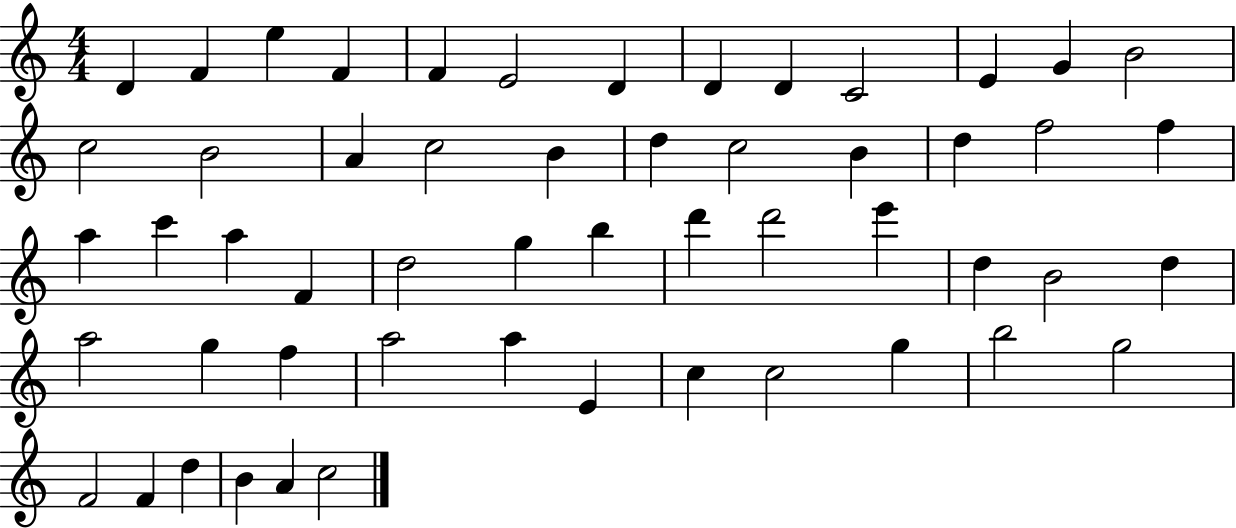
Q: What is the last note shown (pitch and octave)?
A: C5